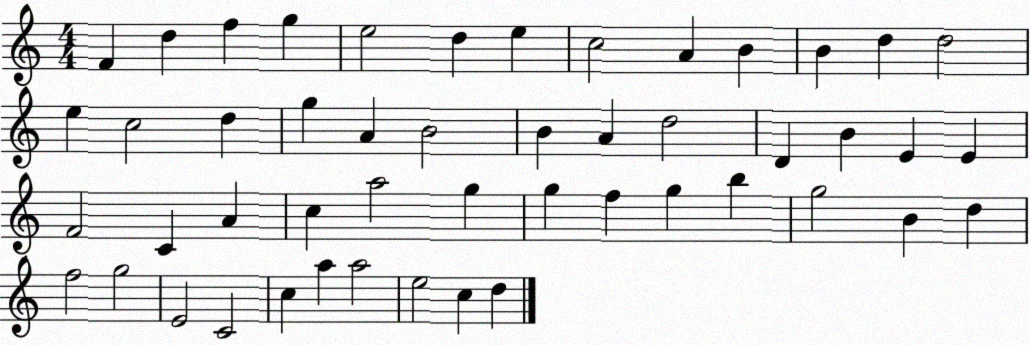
X:1
T:
M:4/4
L:1/8
K:C
F2 d2 f2 g2 | e4 d2 e2 | c4 A2 B2 | B2 d2 d4 |
e2 c4 d2 | g2 A2 B4 | B2 A2 d4 | D2 B2 E2 E2 |
F4 C2 A2 | c2 a4 g2 | g2 f2 g2 b2 | g4 B2 d2 |
f4 g4 | E4 C4 | c2 a2 a4 | e4 c2 d2 |]